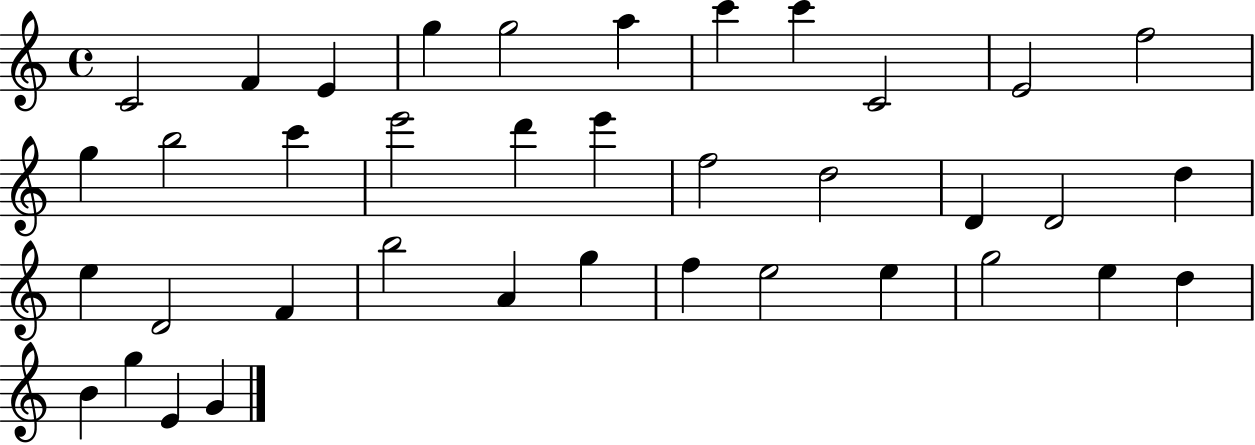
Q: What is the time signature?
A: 4/4